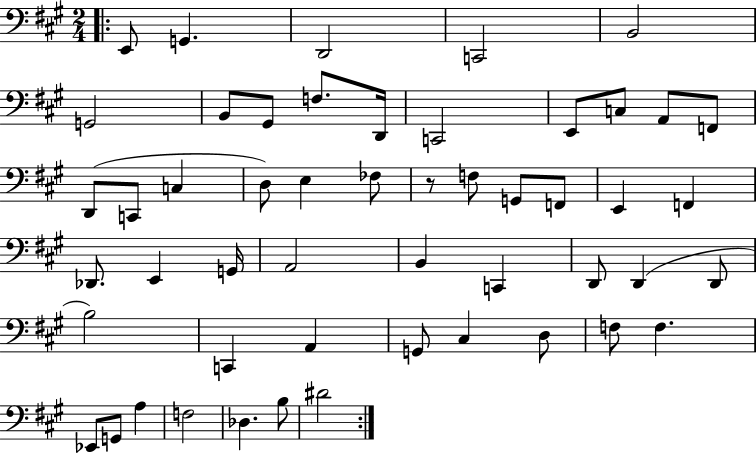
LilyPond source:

{
  \clef bass
  \numericTimeSignature
  \time 2/4
  \key a \major
  \repeat volta 2 { \bar ".|:" e,8 g,4. | d,2 | c,2 | b,2 | \break g,2 | b,8 gis,8 f8. d,16 | c,2 | e,8 c8 a,8 f,8 | \break d,8( c,8 c4 | d8) e4 fes8 | r8 f8 g,8 f,8 | e,4 f,4 | \break des,8. e,4 g,16 | a,2 | b,4 c,4 | d,8 d,4( d,8 | \break b2) | c,4 a,4 | g,8 cis4 d8 | f8 f4. | \break ees,8 g,8 a4 | f2 | des4. b8 | dis'2 | \break }
}